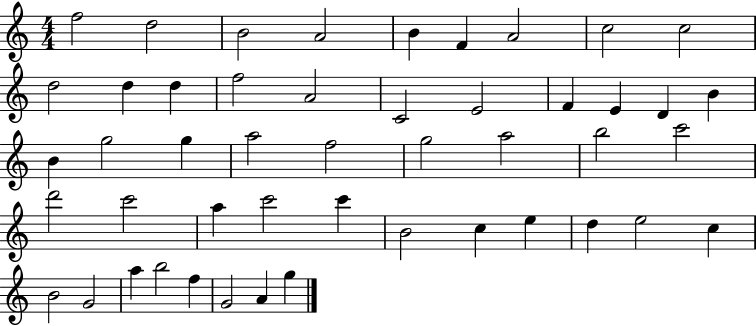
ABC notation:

X:1
T:
M:4/4
L:1/8
K:C
f4 d4 | B4 A4 | B2 F2 A4 | c4 c4 |
d4 d2 d2 | f4 A4 | C4 E4 | F2 E2 D2 B2 |
B2 g4 g2 | a4 f4 | g4 a4 | b4 c'4 |
d'4 c'4 | a2 c'4 c'2 | B4 c2 e2 | d2 e4 c2 |
B4 G4 | a2 b4 f2 | G4 A2 g2 |]